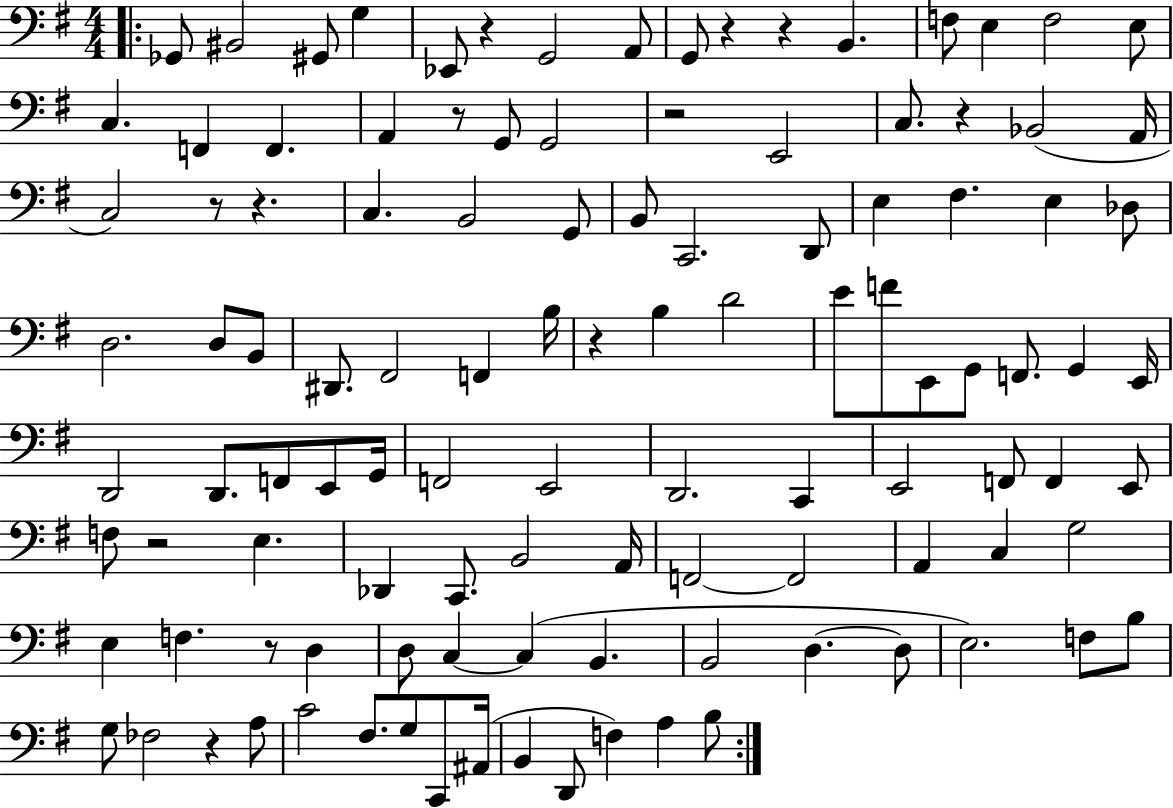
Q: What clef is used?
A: bass